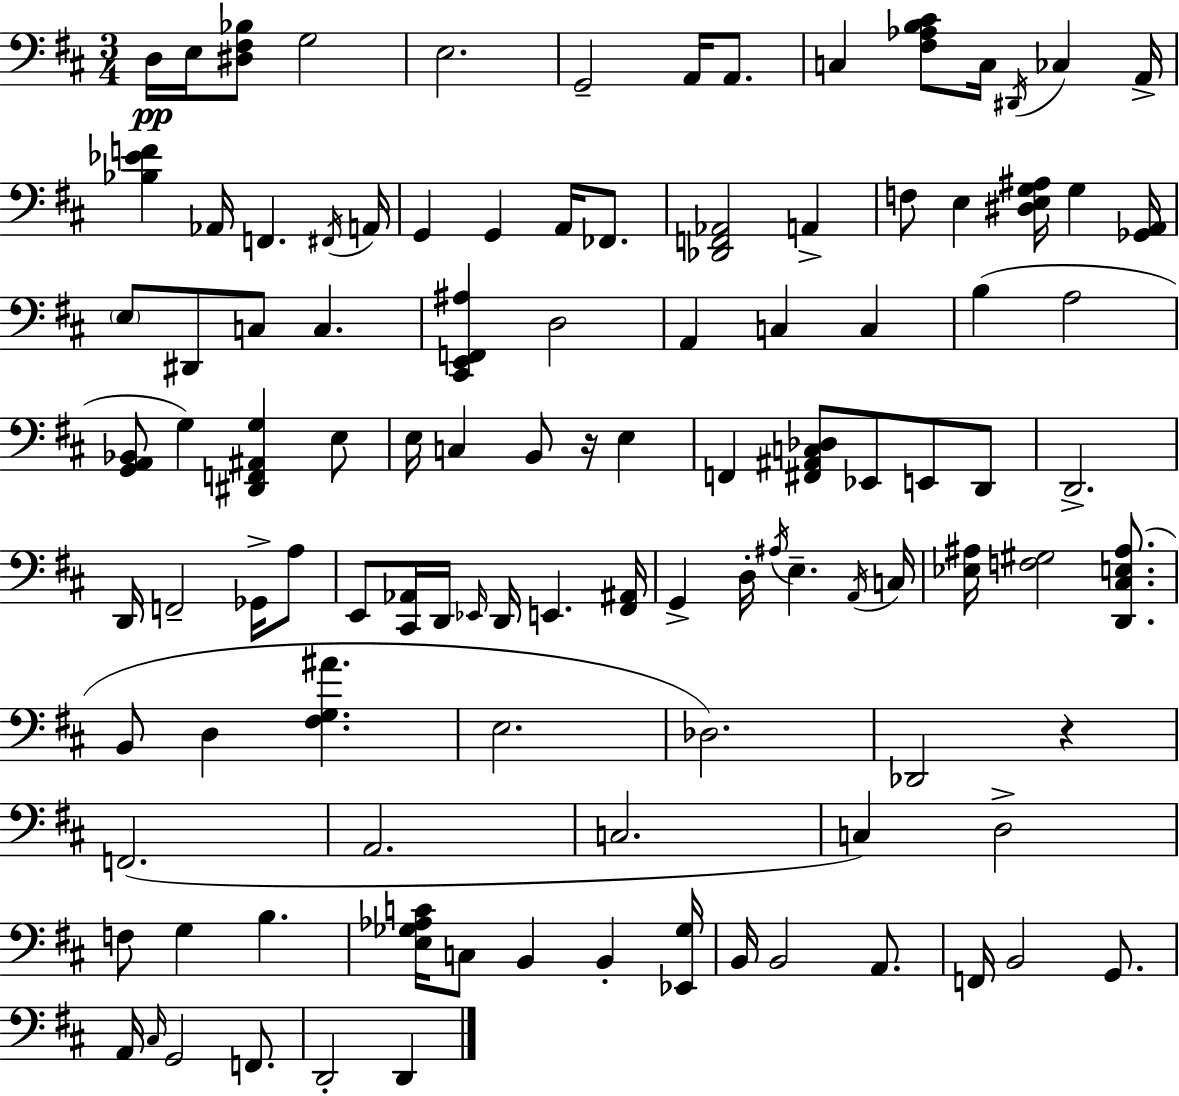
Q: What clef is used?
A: bass